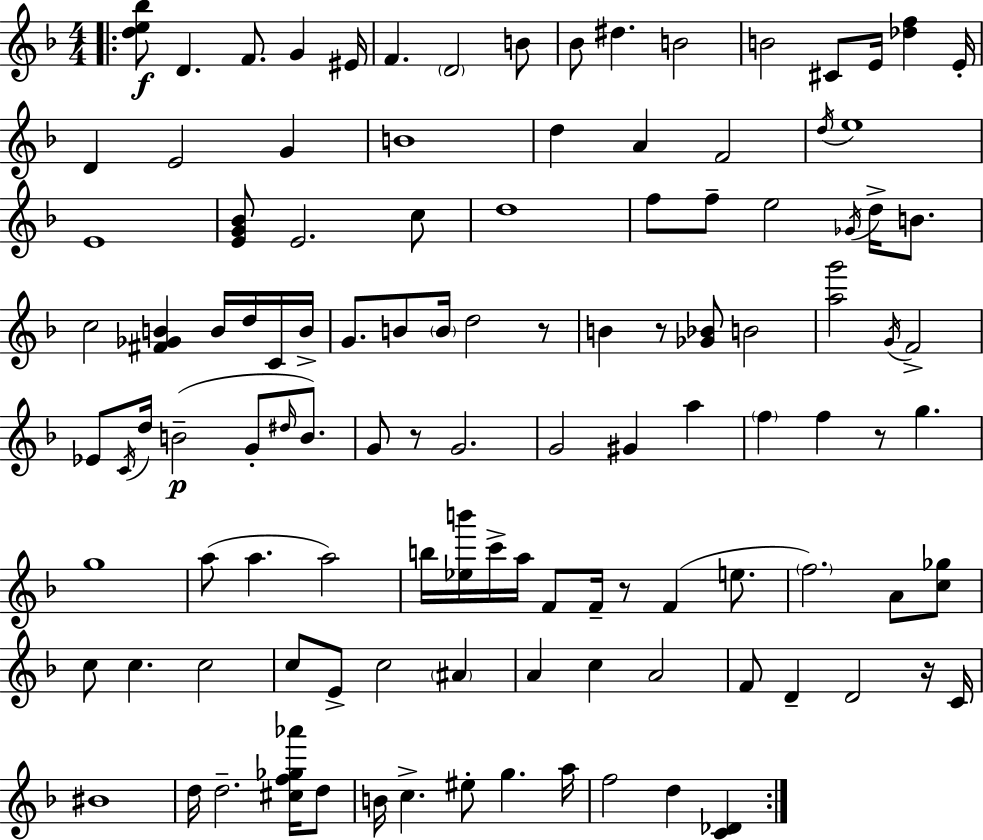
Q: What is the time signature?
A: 4/4